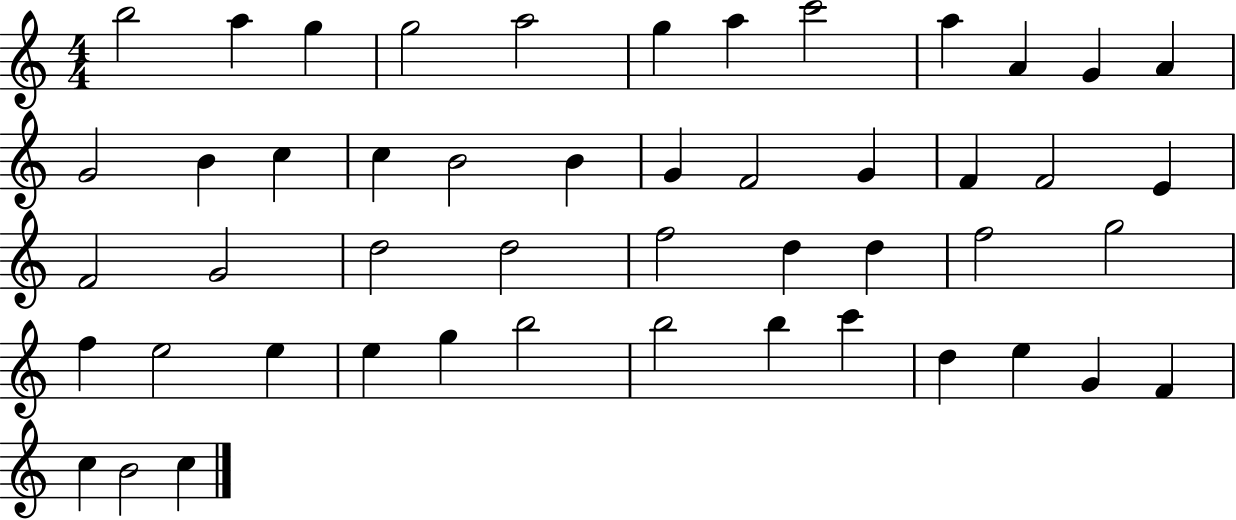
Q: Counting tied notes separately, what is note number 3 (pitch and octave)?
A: G5